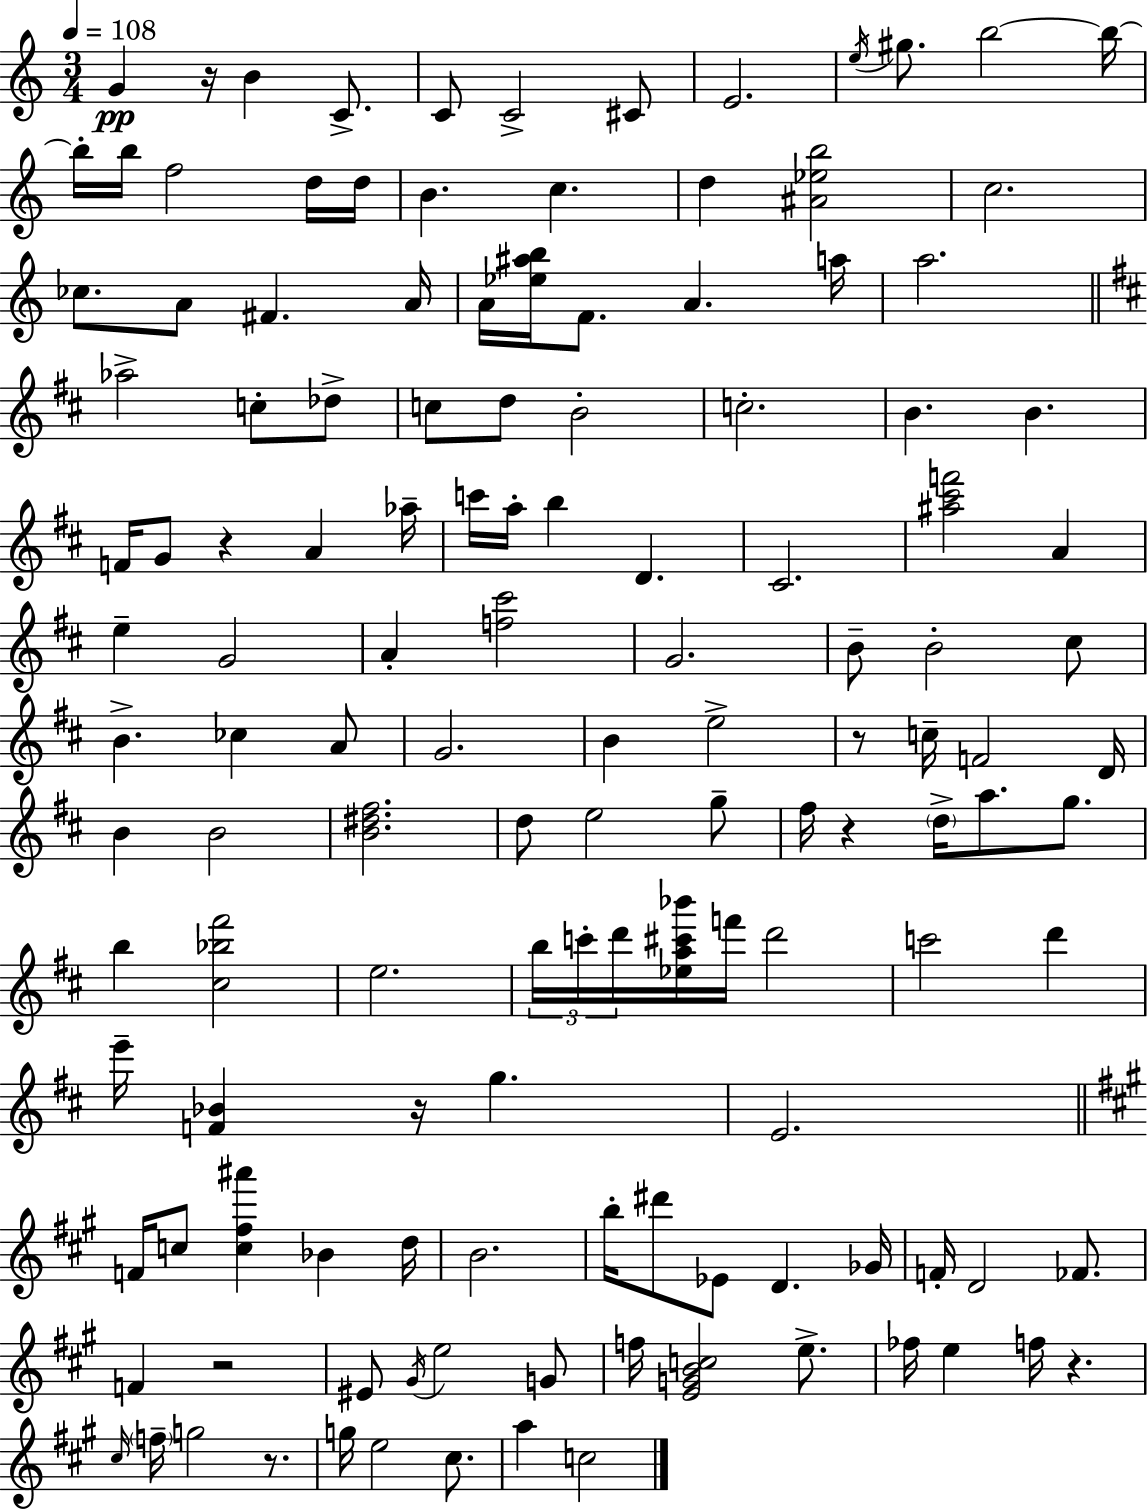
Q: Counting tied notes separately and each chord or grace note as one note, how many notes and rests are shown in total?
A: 134